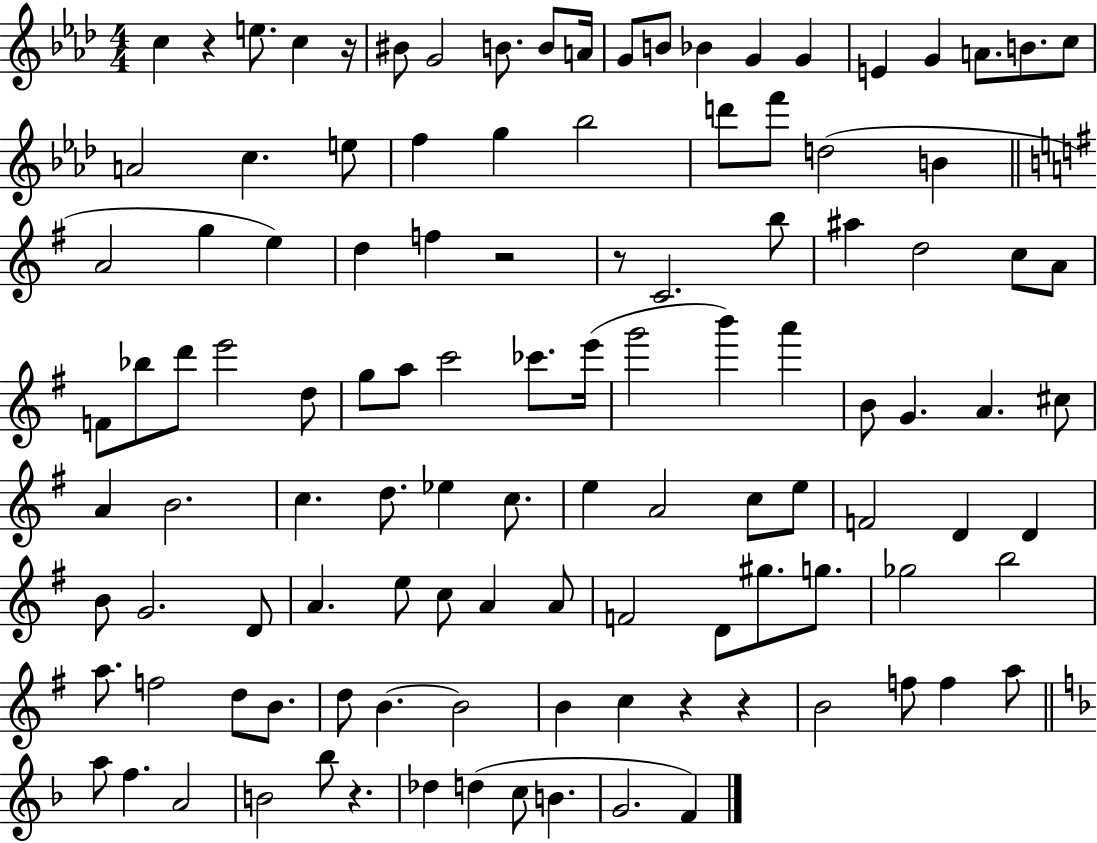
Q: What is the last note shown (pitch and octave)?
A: F4